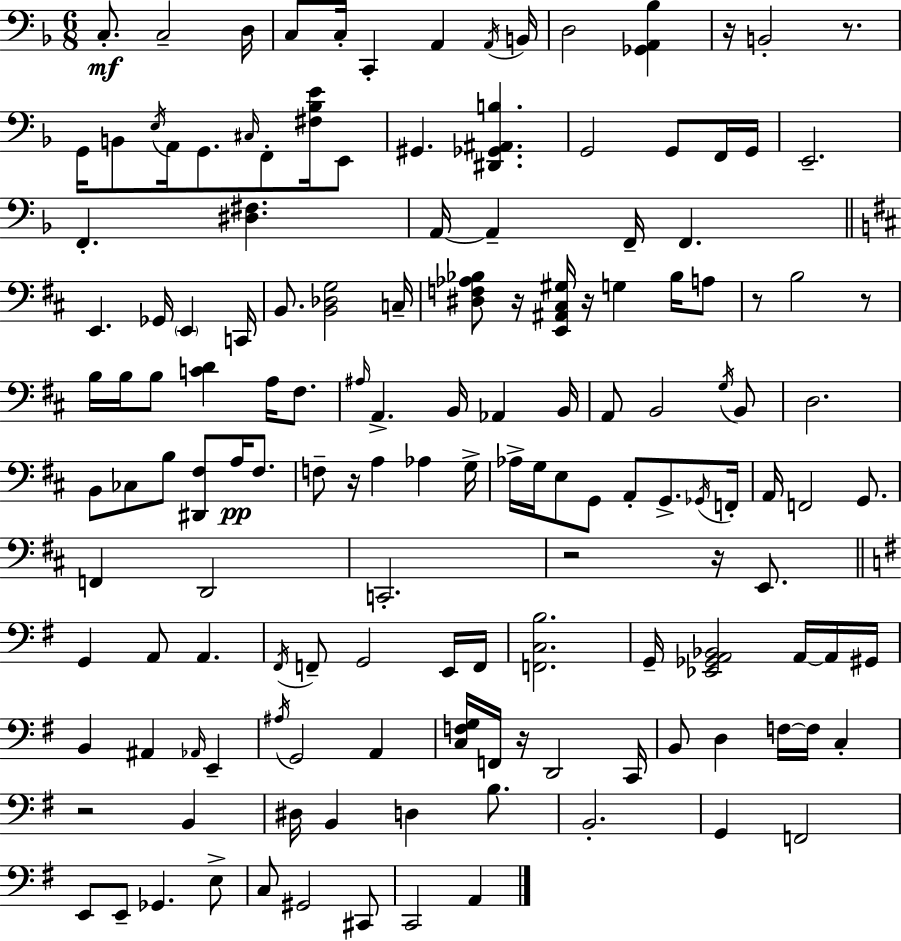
C3/e. C3/h D3/s C3/e C3/s C2/q A2/q {A2/s} B2/s D3/h [Gb2,A2,Bb3]/q R/s B2/h R/e. G2/s B2/e {E3/s} A2/s G2/e. {C#3/s} F2/e [F#3,Bb3,E4]/s E2/e G#2/q. [D#2,Gb2,A#2,B3]/q. G2/h G2/e F2/s G2/s E2/h. F2/q. [D#3,F#3]/q. A2/s A2/q F2/s F2/q. E2/q. Gb2/s E2/q C2/s B2/e. [B2,Db3,G3]/h C3/s [D#3,F3,Ab3,Bb3]/e R/s [E2,A#2,C#3,G#3]/s R/s G3/q Bb3/s A3/e R/e B3/h R/e B3/s B3/s B3/e [C4,D4]/q A3/s F#3/e. {A#3/s} A2/q. B2/s Ab2/q B2/s A2/e B2/h {G3/s} B2/e D3/h. B2/e Cb3/e B3/e [D#2,F#3]/e A3/s F#3/e. F3/e R/s A3/q Ab3/q G3/s Ab3/s G3/s E3/e G2/e A2/e G2/e. {Gb2/s} F2/s A2/s F2/h G2/e. F2/q D2/h C2/h. R/h R/s E2/e. G2/q A2/e A2/q. {F#2/s} F2/e G2/h E2/s F2/s [F2,C3,B3]/h. G2/s [Eb2,Gb2,A2,Bb2]/h A2/s A2/s G#2/s B2/q A#2/q {Ab2/s} E2/q {A#3/s} G2/h A2/q [C3,F3,G3]/s F2/s R/s D2/h C2/s B2/e D3/q F3/s F3/s C3/q R/h B2/q D#3/s B2/q D3/q B3/e. B2/h. G2/q F2/h E2/e E2/e Gb2/q. E3/e C3/e G#2/h C#2/e C2/h A2/q